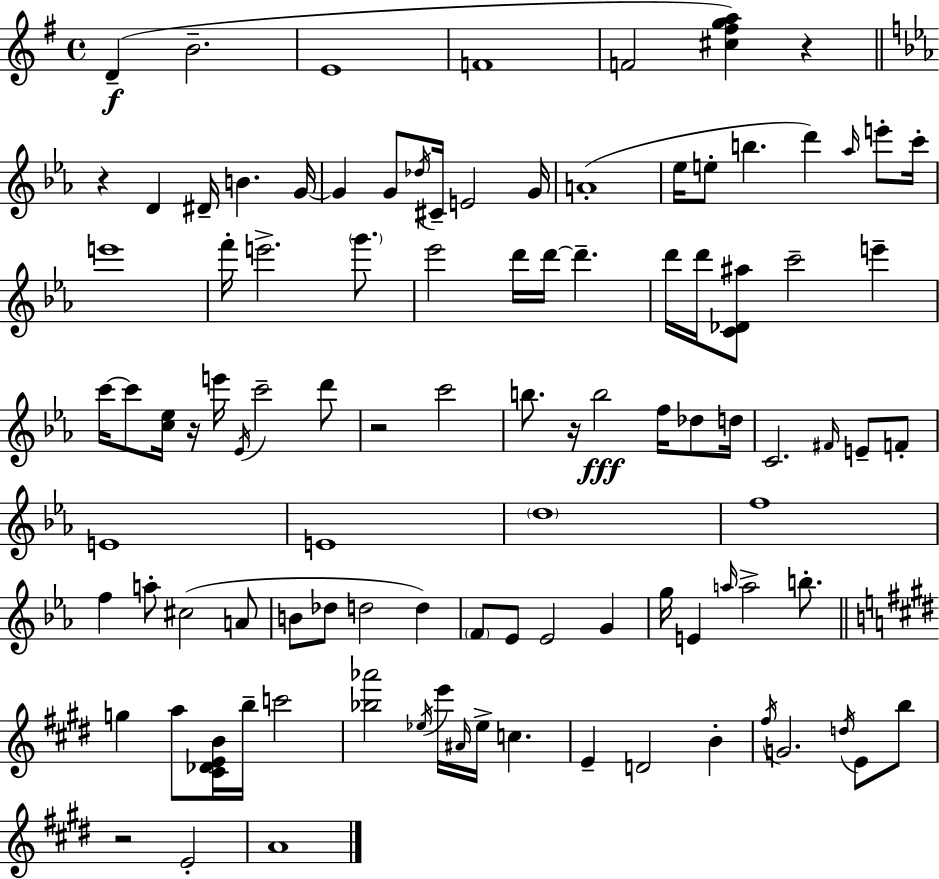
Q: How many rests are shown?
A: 6